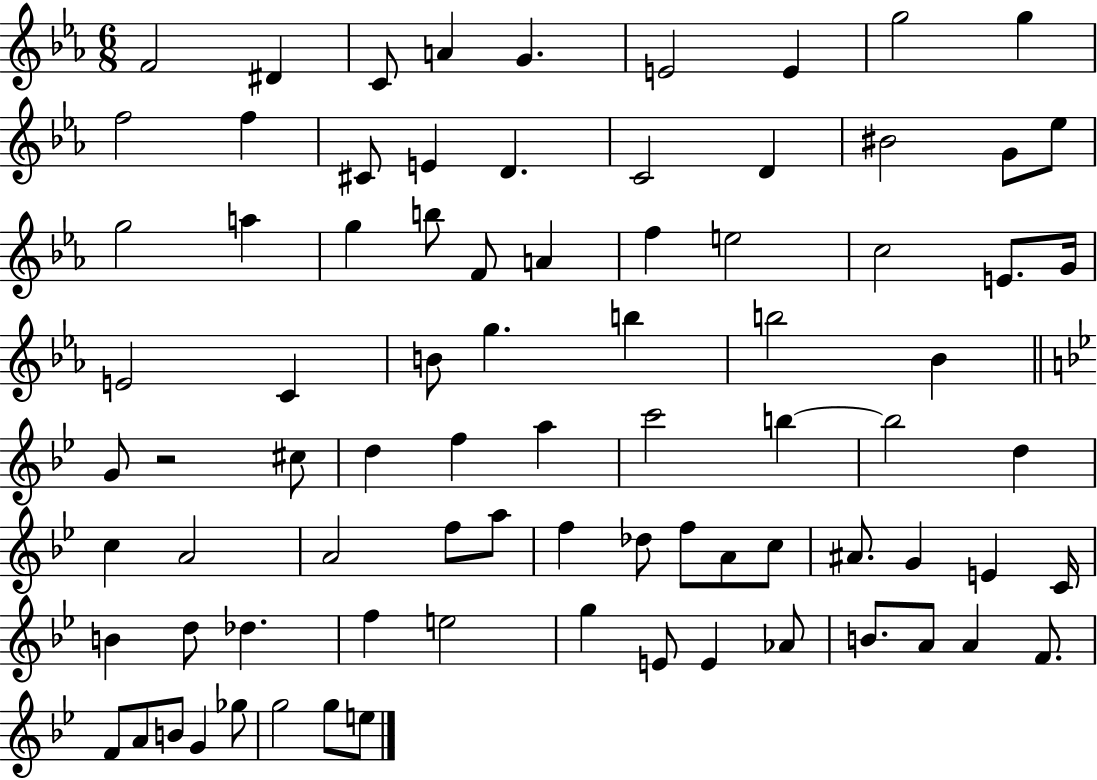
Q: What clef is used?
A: treble